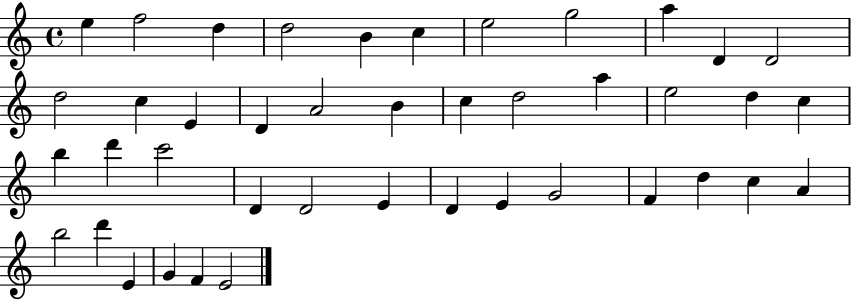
E5/q F5/h D5/q D5/h B4/q C5/q E5/h G5/h A5/q D4/q D4/h D5/h C5/q E4/q D4/q A4/h B4/q C5/q D5/h A5/q E5/h D5/q C5/q B5/q D6/q C6/h D4/q D4/h E4/q D4/q E4/q G4/h F4/q D5/q C5/q A4/q B5/h D6/q E4/q G4/q F4/q E4/h